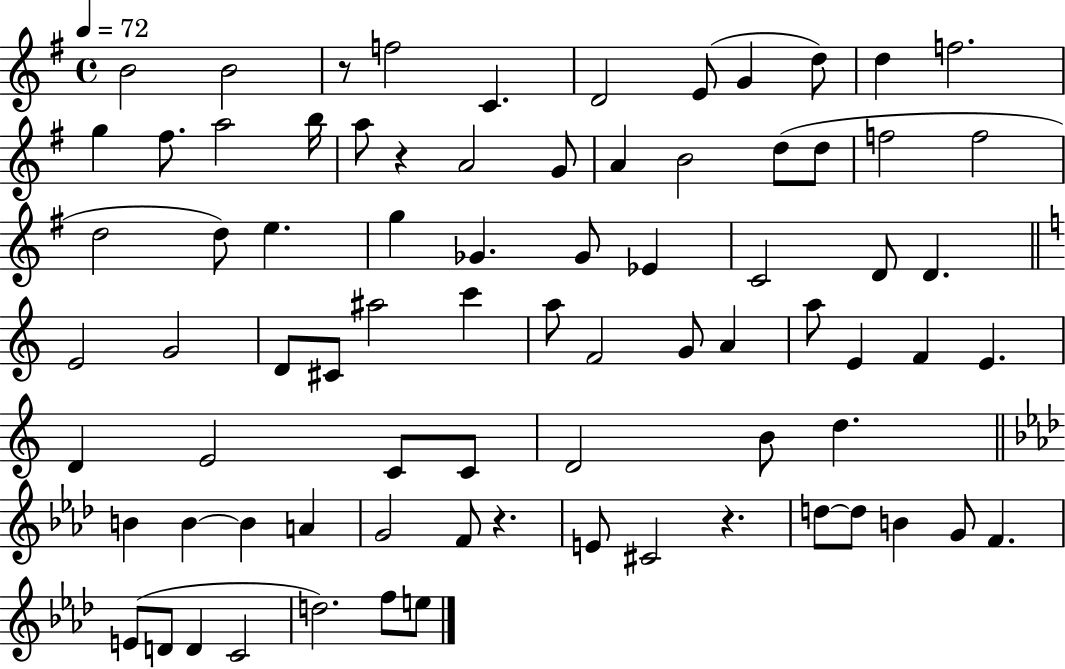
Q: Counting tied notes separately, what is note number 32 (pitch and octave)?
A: D4